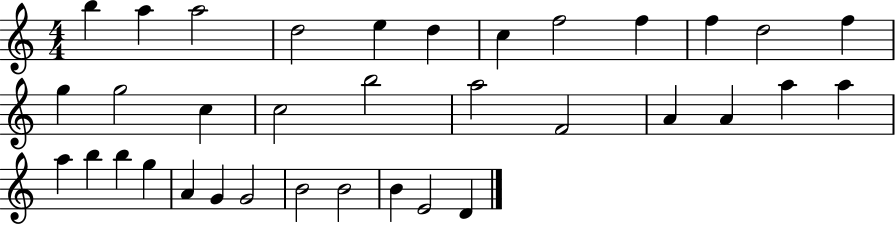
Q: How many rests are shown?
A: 0